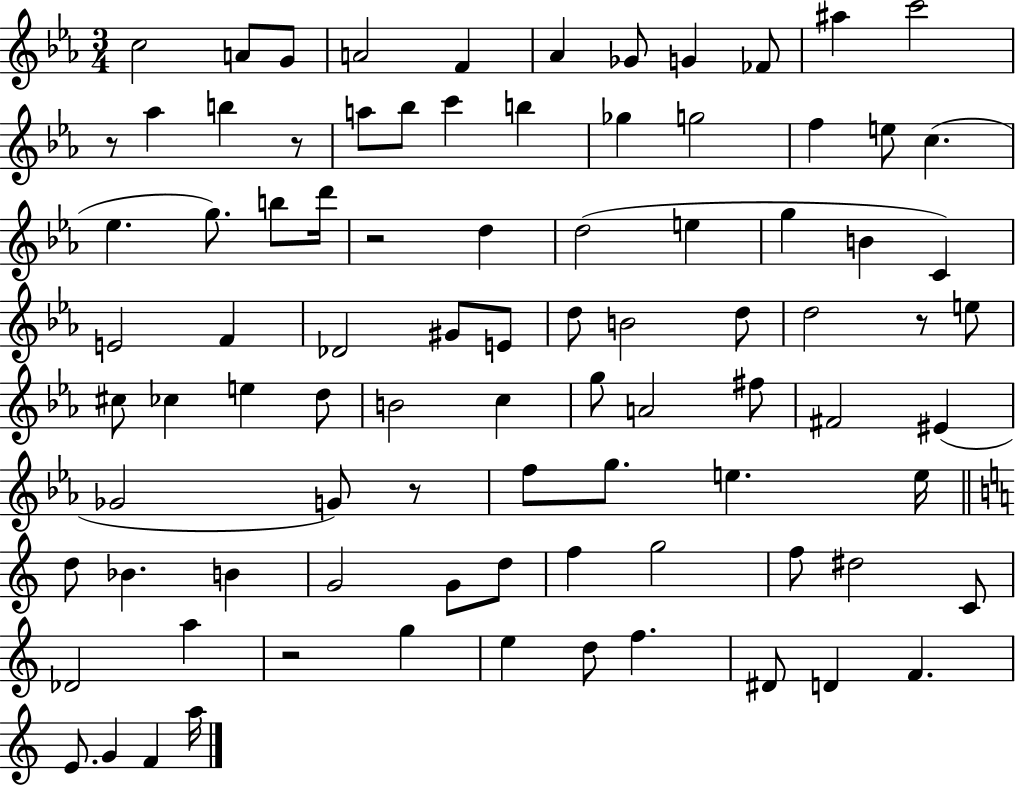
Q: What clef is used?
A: treble